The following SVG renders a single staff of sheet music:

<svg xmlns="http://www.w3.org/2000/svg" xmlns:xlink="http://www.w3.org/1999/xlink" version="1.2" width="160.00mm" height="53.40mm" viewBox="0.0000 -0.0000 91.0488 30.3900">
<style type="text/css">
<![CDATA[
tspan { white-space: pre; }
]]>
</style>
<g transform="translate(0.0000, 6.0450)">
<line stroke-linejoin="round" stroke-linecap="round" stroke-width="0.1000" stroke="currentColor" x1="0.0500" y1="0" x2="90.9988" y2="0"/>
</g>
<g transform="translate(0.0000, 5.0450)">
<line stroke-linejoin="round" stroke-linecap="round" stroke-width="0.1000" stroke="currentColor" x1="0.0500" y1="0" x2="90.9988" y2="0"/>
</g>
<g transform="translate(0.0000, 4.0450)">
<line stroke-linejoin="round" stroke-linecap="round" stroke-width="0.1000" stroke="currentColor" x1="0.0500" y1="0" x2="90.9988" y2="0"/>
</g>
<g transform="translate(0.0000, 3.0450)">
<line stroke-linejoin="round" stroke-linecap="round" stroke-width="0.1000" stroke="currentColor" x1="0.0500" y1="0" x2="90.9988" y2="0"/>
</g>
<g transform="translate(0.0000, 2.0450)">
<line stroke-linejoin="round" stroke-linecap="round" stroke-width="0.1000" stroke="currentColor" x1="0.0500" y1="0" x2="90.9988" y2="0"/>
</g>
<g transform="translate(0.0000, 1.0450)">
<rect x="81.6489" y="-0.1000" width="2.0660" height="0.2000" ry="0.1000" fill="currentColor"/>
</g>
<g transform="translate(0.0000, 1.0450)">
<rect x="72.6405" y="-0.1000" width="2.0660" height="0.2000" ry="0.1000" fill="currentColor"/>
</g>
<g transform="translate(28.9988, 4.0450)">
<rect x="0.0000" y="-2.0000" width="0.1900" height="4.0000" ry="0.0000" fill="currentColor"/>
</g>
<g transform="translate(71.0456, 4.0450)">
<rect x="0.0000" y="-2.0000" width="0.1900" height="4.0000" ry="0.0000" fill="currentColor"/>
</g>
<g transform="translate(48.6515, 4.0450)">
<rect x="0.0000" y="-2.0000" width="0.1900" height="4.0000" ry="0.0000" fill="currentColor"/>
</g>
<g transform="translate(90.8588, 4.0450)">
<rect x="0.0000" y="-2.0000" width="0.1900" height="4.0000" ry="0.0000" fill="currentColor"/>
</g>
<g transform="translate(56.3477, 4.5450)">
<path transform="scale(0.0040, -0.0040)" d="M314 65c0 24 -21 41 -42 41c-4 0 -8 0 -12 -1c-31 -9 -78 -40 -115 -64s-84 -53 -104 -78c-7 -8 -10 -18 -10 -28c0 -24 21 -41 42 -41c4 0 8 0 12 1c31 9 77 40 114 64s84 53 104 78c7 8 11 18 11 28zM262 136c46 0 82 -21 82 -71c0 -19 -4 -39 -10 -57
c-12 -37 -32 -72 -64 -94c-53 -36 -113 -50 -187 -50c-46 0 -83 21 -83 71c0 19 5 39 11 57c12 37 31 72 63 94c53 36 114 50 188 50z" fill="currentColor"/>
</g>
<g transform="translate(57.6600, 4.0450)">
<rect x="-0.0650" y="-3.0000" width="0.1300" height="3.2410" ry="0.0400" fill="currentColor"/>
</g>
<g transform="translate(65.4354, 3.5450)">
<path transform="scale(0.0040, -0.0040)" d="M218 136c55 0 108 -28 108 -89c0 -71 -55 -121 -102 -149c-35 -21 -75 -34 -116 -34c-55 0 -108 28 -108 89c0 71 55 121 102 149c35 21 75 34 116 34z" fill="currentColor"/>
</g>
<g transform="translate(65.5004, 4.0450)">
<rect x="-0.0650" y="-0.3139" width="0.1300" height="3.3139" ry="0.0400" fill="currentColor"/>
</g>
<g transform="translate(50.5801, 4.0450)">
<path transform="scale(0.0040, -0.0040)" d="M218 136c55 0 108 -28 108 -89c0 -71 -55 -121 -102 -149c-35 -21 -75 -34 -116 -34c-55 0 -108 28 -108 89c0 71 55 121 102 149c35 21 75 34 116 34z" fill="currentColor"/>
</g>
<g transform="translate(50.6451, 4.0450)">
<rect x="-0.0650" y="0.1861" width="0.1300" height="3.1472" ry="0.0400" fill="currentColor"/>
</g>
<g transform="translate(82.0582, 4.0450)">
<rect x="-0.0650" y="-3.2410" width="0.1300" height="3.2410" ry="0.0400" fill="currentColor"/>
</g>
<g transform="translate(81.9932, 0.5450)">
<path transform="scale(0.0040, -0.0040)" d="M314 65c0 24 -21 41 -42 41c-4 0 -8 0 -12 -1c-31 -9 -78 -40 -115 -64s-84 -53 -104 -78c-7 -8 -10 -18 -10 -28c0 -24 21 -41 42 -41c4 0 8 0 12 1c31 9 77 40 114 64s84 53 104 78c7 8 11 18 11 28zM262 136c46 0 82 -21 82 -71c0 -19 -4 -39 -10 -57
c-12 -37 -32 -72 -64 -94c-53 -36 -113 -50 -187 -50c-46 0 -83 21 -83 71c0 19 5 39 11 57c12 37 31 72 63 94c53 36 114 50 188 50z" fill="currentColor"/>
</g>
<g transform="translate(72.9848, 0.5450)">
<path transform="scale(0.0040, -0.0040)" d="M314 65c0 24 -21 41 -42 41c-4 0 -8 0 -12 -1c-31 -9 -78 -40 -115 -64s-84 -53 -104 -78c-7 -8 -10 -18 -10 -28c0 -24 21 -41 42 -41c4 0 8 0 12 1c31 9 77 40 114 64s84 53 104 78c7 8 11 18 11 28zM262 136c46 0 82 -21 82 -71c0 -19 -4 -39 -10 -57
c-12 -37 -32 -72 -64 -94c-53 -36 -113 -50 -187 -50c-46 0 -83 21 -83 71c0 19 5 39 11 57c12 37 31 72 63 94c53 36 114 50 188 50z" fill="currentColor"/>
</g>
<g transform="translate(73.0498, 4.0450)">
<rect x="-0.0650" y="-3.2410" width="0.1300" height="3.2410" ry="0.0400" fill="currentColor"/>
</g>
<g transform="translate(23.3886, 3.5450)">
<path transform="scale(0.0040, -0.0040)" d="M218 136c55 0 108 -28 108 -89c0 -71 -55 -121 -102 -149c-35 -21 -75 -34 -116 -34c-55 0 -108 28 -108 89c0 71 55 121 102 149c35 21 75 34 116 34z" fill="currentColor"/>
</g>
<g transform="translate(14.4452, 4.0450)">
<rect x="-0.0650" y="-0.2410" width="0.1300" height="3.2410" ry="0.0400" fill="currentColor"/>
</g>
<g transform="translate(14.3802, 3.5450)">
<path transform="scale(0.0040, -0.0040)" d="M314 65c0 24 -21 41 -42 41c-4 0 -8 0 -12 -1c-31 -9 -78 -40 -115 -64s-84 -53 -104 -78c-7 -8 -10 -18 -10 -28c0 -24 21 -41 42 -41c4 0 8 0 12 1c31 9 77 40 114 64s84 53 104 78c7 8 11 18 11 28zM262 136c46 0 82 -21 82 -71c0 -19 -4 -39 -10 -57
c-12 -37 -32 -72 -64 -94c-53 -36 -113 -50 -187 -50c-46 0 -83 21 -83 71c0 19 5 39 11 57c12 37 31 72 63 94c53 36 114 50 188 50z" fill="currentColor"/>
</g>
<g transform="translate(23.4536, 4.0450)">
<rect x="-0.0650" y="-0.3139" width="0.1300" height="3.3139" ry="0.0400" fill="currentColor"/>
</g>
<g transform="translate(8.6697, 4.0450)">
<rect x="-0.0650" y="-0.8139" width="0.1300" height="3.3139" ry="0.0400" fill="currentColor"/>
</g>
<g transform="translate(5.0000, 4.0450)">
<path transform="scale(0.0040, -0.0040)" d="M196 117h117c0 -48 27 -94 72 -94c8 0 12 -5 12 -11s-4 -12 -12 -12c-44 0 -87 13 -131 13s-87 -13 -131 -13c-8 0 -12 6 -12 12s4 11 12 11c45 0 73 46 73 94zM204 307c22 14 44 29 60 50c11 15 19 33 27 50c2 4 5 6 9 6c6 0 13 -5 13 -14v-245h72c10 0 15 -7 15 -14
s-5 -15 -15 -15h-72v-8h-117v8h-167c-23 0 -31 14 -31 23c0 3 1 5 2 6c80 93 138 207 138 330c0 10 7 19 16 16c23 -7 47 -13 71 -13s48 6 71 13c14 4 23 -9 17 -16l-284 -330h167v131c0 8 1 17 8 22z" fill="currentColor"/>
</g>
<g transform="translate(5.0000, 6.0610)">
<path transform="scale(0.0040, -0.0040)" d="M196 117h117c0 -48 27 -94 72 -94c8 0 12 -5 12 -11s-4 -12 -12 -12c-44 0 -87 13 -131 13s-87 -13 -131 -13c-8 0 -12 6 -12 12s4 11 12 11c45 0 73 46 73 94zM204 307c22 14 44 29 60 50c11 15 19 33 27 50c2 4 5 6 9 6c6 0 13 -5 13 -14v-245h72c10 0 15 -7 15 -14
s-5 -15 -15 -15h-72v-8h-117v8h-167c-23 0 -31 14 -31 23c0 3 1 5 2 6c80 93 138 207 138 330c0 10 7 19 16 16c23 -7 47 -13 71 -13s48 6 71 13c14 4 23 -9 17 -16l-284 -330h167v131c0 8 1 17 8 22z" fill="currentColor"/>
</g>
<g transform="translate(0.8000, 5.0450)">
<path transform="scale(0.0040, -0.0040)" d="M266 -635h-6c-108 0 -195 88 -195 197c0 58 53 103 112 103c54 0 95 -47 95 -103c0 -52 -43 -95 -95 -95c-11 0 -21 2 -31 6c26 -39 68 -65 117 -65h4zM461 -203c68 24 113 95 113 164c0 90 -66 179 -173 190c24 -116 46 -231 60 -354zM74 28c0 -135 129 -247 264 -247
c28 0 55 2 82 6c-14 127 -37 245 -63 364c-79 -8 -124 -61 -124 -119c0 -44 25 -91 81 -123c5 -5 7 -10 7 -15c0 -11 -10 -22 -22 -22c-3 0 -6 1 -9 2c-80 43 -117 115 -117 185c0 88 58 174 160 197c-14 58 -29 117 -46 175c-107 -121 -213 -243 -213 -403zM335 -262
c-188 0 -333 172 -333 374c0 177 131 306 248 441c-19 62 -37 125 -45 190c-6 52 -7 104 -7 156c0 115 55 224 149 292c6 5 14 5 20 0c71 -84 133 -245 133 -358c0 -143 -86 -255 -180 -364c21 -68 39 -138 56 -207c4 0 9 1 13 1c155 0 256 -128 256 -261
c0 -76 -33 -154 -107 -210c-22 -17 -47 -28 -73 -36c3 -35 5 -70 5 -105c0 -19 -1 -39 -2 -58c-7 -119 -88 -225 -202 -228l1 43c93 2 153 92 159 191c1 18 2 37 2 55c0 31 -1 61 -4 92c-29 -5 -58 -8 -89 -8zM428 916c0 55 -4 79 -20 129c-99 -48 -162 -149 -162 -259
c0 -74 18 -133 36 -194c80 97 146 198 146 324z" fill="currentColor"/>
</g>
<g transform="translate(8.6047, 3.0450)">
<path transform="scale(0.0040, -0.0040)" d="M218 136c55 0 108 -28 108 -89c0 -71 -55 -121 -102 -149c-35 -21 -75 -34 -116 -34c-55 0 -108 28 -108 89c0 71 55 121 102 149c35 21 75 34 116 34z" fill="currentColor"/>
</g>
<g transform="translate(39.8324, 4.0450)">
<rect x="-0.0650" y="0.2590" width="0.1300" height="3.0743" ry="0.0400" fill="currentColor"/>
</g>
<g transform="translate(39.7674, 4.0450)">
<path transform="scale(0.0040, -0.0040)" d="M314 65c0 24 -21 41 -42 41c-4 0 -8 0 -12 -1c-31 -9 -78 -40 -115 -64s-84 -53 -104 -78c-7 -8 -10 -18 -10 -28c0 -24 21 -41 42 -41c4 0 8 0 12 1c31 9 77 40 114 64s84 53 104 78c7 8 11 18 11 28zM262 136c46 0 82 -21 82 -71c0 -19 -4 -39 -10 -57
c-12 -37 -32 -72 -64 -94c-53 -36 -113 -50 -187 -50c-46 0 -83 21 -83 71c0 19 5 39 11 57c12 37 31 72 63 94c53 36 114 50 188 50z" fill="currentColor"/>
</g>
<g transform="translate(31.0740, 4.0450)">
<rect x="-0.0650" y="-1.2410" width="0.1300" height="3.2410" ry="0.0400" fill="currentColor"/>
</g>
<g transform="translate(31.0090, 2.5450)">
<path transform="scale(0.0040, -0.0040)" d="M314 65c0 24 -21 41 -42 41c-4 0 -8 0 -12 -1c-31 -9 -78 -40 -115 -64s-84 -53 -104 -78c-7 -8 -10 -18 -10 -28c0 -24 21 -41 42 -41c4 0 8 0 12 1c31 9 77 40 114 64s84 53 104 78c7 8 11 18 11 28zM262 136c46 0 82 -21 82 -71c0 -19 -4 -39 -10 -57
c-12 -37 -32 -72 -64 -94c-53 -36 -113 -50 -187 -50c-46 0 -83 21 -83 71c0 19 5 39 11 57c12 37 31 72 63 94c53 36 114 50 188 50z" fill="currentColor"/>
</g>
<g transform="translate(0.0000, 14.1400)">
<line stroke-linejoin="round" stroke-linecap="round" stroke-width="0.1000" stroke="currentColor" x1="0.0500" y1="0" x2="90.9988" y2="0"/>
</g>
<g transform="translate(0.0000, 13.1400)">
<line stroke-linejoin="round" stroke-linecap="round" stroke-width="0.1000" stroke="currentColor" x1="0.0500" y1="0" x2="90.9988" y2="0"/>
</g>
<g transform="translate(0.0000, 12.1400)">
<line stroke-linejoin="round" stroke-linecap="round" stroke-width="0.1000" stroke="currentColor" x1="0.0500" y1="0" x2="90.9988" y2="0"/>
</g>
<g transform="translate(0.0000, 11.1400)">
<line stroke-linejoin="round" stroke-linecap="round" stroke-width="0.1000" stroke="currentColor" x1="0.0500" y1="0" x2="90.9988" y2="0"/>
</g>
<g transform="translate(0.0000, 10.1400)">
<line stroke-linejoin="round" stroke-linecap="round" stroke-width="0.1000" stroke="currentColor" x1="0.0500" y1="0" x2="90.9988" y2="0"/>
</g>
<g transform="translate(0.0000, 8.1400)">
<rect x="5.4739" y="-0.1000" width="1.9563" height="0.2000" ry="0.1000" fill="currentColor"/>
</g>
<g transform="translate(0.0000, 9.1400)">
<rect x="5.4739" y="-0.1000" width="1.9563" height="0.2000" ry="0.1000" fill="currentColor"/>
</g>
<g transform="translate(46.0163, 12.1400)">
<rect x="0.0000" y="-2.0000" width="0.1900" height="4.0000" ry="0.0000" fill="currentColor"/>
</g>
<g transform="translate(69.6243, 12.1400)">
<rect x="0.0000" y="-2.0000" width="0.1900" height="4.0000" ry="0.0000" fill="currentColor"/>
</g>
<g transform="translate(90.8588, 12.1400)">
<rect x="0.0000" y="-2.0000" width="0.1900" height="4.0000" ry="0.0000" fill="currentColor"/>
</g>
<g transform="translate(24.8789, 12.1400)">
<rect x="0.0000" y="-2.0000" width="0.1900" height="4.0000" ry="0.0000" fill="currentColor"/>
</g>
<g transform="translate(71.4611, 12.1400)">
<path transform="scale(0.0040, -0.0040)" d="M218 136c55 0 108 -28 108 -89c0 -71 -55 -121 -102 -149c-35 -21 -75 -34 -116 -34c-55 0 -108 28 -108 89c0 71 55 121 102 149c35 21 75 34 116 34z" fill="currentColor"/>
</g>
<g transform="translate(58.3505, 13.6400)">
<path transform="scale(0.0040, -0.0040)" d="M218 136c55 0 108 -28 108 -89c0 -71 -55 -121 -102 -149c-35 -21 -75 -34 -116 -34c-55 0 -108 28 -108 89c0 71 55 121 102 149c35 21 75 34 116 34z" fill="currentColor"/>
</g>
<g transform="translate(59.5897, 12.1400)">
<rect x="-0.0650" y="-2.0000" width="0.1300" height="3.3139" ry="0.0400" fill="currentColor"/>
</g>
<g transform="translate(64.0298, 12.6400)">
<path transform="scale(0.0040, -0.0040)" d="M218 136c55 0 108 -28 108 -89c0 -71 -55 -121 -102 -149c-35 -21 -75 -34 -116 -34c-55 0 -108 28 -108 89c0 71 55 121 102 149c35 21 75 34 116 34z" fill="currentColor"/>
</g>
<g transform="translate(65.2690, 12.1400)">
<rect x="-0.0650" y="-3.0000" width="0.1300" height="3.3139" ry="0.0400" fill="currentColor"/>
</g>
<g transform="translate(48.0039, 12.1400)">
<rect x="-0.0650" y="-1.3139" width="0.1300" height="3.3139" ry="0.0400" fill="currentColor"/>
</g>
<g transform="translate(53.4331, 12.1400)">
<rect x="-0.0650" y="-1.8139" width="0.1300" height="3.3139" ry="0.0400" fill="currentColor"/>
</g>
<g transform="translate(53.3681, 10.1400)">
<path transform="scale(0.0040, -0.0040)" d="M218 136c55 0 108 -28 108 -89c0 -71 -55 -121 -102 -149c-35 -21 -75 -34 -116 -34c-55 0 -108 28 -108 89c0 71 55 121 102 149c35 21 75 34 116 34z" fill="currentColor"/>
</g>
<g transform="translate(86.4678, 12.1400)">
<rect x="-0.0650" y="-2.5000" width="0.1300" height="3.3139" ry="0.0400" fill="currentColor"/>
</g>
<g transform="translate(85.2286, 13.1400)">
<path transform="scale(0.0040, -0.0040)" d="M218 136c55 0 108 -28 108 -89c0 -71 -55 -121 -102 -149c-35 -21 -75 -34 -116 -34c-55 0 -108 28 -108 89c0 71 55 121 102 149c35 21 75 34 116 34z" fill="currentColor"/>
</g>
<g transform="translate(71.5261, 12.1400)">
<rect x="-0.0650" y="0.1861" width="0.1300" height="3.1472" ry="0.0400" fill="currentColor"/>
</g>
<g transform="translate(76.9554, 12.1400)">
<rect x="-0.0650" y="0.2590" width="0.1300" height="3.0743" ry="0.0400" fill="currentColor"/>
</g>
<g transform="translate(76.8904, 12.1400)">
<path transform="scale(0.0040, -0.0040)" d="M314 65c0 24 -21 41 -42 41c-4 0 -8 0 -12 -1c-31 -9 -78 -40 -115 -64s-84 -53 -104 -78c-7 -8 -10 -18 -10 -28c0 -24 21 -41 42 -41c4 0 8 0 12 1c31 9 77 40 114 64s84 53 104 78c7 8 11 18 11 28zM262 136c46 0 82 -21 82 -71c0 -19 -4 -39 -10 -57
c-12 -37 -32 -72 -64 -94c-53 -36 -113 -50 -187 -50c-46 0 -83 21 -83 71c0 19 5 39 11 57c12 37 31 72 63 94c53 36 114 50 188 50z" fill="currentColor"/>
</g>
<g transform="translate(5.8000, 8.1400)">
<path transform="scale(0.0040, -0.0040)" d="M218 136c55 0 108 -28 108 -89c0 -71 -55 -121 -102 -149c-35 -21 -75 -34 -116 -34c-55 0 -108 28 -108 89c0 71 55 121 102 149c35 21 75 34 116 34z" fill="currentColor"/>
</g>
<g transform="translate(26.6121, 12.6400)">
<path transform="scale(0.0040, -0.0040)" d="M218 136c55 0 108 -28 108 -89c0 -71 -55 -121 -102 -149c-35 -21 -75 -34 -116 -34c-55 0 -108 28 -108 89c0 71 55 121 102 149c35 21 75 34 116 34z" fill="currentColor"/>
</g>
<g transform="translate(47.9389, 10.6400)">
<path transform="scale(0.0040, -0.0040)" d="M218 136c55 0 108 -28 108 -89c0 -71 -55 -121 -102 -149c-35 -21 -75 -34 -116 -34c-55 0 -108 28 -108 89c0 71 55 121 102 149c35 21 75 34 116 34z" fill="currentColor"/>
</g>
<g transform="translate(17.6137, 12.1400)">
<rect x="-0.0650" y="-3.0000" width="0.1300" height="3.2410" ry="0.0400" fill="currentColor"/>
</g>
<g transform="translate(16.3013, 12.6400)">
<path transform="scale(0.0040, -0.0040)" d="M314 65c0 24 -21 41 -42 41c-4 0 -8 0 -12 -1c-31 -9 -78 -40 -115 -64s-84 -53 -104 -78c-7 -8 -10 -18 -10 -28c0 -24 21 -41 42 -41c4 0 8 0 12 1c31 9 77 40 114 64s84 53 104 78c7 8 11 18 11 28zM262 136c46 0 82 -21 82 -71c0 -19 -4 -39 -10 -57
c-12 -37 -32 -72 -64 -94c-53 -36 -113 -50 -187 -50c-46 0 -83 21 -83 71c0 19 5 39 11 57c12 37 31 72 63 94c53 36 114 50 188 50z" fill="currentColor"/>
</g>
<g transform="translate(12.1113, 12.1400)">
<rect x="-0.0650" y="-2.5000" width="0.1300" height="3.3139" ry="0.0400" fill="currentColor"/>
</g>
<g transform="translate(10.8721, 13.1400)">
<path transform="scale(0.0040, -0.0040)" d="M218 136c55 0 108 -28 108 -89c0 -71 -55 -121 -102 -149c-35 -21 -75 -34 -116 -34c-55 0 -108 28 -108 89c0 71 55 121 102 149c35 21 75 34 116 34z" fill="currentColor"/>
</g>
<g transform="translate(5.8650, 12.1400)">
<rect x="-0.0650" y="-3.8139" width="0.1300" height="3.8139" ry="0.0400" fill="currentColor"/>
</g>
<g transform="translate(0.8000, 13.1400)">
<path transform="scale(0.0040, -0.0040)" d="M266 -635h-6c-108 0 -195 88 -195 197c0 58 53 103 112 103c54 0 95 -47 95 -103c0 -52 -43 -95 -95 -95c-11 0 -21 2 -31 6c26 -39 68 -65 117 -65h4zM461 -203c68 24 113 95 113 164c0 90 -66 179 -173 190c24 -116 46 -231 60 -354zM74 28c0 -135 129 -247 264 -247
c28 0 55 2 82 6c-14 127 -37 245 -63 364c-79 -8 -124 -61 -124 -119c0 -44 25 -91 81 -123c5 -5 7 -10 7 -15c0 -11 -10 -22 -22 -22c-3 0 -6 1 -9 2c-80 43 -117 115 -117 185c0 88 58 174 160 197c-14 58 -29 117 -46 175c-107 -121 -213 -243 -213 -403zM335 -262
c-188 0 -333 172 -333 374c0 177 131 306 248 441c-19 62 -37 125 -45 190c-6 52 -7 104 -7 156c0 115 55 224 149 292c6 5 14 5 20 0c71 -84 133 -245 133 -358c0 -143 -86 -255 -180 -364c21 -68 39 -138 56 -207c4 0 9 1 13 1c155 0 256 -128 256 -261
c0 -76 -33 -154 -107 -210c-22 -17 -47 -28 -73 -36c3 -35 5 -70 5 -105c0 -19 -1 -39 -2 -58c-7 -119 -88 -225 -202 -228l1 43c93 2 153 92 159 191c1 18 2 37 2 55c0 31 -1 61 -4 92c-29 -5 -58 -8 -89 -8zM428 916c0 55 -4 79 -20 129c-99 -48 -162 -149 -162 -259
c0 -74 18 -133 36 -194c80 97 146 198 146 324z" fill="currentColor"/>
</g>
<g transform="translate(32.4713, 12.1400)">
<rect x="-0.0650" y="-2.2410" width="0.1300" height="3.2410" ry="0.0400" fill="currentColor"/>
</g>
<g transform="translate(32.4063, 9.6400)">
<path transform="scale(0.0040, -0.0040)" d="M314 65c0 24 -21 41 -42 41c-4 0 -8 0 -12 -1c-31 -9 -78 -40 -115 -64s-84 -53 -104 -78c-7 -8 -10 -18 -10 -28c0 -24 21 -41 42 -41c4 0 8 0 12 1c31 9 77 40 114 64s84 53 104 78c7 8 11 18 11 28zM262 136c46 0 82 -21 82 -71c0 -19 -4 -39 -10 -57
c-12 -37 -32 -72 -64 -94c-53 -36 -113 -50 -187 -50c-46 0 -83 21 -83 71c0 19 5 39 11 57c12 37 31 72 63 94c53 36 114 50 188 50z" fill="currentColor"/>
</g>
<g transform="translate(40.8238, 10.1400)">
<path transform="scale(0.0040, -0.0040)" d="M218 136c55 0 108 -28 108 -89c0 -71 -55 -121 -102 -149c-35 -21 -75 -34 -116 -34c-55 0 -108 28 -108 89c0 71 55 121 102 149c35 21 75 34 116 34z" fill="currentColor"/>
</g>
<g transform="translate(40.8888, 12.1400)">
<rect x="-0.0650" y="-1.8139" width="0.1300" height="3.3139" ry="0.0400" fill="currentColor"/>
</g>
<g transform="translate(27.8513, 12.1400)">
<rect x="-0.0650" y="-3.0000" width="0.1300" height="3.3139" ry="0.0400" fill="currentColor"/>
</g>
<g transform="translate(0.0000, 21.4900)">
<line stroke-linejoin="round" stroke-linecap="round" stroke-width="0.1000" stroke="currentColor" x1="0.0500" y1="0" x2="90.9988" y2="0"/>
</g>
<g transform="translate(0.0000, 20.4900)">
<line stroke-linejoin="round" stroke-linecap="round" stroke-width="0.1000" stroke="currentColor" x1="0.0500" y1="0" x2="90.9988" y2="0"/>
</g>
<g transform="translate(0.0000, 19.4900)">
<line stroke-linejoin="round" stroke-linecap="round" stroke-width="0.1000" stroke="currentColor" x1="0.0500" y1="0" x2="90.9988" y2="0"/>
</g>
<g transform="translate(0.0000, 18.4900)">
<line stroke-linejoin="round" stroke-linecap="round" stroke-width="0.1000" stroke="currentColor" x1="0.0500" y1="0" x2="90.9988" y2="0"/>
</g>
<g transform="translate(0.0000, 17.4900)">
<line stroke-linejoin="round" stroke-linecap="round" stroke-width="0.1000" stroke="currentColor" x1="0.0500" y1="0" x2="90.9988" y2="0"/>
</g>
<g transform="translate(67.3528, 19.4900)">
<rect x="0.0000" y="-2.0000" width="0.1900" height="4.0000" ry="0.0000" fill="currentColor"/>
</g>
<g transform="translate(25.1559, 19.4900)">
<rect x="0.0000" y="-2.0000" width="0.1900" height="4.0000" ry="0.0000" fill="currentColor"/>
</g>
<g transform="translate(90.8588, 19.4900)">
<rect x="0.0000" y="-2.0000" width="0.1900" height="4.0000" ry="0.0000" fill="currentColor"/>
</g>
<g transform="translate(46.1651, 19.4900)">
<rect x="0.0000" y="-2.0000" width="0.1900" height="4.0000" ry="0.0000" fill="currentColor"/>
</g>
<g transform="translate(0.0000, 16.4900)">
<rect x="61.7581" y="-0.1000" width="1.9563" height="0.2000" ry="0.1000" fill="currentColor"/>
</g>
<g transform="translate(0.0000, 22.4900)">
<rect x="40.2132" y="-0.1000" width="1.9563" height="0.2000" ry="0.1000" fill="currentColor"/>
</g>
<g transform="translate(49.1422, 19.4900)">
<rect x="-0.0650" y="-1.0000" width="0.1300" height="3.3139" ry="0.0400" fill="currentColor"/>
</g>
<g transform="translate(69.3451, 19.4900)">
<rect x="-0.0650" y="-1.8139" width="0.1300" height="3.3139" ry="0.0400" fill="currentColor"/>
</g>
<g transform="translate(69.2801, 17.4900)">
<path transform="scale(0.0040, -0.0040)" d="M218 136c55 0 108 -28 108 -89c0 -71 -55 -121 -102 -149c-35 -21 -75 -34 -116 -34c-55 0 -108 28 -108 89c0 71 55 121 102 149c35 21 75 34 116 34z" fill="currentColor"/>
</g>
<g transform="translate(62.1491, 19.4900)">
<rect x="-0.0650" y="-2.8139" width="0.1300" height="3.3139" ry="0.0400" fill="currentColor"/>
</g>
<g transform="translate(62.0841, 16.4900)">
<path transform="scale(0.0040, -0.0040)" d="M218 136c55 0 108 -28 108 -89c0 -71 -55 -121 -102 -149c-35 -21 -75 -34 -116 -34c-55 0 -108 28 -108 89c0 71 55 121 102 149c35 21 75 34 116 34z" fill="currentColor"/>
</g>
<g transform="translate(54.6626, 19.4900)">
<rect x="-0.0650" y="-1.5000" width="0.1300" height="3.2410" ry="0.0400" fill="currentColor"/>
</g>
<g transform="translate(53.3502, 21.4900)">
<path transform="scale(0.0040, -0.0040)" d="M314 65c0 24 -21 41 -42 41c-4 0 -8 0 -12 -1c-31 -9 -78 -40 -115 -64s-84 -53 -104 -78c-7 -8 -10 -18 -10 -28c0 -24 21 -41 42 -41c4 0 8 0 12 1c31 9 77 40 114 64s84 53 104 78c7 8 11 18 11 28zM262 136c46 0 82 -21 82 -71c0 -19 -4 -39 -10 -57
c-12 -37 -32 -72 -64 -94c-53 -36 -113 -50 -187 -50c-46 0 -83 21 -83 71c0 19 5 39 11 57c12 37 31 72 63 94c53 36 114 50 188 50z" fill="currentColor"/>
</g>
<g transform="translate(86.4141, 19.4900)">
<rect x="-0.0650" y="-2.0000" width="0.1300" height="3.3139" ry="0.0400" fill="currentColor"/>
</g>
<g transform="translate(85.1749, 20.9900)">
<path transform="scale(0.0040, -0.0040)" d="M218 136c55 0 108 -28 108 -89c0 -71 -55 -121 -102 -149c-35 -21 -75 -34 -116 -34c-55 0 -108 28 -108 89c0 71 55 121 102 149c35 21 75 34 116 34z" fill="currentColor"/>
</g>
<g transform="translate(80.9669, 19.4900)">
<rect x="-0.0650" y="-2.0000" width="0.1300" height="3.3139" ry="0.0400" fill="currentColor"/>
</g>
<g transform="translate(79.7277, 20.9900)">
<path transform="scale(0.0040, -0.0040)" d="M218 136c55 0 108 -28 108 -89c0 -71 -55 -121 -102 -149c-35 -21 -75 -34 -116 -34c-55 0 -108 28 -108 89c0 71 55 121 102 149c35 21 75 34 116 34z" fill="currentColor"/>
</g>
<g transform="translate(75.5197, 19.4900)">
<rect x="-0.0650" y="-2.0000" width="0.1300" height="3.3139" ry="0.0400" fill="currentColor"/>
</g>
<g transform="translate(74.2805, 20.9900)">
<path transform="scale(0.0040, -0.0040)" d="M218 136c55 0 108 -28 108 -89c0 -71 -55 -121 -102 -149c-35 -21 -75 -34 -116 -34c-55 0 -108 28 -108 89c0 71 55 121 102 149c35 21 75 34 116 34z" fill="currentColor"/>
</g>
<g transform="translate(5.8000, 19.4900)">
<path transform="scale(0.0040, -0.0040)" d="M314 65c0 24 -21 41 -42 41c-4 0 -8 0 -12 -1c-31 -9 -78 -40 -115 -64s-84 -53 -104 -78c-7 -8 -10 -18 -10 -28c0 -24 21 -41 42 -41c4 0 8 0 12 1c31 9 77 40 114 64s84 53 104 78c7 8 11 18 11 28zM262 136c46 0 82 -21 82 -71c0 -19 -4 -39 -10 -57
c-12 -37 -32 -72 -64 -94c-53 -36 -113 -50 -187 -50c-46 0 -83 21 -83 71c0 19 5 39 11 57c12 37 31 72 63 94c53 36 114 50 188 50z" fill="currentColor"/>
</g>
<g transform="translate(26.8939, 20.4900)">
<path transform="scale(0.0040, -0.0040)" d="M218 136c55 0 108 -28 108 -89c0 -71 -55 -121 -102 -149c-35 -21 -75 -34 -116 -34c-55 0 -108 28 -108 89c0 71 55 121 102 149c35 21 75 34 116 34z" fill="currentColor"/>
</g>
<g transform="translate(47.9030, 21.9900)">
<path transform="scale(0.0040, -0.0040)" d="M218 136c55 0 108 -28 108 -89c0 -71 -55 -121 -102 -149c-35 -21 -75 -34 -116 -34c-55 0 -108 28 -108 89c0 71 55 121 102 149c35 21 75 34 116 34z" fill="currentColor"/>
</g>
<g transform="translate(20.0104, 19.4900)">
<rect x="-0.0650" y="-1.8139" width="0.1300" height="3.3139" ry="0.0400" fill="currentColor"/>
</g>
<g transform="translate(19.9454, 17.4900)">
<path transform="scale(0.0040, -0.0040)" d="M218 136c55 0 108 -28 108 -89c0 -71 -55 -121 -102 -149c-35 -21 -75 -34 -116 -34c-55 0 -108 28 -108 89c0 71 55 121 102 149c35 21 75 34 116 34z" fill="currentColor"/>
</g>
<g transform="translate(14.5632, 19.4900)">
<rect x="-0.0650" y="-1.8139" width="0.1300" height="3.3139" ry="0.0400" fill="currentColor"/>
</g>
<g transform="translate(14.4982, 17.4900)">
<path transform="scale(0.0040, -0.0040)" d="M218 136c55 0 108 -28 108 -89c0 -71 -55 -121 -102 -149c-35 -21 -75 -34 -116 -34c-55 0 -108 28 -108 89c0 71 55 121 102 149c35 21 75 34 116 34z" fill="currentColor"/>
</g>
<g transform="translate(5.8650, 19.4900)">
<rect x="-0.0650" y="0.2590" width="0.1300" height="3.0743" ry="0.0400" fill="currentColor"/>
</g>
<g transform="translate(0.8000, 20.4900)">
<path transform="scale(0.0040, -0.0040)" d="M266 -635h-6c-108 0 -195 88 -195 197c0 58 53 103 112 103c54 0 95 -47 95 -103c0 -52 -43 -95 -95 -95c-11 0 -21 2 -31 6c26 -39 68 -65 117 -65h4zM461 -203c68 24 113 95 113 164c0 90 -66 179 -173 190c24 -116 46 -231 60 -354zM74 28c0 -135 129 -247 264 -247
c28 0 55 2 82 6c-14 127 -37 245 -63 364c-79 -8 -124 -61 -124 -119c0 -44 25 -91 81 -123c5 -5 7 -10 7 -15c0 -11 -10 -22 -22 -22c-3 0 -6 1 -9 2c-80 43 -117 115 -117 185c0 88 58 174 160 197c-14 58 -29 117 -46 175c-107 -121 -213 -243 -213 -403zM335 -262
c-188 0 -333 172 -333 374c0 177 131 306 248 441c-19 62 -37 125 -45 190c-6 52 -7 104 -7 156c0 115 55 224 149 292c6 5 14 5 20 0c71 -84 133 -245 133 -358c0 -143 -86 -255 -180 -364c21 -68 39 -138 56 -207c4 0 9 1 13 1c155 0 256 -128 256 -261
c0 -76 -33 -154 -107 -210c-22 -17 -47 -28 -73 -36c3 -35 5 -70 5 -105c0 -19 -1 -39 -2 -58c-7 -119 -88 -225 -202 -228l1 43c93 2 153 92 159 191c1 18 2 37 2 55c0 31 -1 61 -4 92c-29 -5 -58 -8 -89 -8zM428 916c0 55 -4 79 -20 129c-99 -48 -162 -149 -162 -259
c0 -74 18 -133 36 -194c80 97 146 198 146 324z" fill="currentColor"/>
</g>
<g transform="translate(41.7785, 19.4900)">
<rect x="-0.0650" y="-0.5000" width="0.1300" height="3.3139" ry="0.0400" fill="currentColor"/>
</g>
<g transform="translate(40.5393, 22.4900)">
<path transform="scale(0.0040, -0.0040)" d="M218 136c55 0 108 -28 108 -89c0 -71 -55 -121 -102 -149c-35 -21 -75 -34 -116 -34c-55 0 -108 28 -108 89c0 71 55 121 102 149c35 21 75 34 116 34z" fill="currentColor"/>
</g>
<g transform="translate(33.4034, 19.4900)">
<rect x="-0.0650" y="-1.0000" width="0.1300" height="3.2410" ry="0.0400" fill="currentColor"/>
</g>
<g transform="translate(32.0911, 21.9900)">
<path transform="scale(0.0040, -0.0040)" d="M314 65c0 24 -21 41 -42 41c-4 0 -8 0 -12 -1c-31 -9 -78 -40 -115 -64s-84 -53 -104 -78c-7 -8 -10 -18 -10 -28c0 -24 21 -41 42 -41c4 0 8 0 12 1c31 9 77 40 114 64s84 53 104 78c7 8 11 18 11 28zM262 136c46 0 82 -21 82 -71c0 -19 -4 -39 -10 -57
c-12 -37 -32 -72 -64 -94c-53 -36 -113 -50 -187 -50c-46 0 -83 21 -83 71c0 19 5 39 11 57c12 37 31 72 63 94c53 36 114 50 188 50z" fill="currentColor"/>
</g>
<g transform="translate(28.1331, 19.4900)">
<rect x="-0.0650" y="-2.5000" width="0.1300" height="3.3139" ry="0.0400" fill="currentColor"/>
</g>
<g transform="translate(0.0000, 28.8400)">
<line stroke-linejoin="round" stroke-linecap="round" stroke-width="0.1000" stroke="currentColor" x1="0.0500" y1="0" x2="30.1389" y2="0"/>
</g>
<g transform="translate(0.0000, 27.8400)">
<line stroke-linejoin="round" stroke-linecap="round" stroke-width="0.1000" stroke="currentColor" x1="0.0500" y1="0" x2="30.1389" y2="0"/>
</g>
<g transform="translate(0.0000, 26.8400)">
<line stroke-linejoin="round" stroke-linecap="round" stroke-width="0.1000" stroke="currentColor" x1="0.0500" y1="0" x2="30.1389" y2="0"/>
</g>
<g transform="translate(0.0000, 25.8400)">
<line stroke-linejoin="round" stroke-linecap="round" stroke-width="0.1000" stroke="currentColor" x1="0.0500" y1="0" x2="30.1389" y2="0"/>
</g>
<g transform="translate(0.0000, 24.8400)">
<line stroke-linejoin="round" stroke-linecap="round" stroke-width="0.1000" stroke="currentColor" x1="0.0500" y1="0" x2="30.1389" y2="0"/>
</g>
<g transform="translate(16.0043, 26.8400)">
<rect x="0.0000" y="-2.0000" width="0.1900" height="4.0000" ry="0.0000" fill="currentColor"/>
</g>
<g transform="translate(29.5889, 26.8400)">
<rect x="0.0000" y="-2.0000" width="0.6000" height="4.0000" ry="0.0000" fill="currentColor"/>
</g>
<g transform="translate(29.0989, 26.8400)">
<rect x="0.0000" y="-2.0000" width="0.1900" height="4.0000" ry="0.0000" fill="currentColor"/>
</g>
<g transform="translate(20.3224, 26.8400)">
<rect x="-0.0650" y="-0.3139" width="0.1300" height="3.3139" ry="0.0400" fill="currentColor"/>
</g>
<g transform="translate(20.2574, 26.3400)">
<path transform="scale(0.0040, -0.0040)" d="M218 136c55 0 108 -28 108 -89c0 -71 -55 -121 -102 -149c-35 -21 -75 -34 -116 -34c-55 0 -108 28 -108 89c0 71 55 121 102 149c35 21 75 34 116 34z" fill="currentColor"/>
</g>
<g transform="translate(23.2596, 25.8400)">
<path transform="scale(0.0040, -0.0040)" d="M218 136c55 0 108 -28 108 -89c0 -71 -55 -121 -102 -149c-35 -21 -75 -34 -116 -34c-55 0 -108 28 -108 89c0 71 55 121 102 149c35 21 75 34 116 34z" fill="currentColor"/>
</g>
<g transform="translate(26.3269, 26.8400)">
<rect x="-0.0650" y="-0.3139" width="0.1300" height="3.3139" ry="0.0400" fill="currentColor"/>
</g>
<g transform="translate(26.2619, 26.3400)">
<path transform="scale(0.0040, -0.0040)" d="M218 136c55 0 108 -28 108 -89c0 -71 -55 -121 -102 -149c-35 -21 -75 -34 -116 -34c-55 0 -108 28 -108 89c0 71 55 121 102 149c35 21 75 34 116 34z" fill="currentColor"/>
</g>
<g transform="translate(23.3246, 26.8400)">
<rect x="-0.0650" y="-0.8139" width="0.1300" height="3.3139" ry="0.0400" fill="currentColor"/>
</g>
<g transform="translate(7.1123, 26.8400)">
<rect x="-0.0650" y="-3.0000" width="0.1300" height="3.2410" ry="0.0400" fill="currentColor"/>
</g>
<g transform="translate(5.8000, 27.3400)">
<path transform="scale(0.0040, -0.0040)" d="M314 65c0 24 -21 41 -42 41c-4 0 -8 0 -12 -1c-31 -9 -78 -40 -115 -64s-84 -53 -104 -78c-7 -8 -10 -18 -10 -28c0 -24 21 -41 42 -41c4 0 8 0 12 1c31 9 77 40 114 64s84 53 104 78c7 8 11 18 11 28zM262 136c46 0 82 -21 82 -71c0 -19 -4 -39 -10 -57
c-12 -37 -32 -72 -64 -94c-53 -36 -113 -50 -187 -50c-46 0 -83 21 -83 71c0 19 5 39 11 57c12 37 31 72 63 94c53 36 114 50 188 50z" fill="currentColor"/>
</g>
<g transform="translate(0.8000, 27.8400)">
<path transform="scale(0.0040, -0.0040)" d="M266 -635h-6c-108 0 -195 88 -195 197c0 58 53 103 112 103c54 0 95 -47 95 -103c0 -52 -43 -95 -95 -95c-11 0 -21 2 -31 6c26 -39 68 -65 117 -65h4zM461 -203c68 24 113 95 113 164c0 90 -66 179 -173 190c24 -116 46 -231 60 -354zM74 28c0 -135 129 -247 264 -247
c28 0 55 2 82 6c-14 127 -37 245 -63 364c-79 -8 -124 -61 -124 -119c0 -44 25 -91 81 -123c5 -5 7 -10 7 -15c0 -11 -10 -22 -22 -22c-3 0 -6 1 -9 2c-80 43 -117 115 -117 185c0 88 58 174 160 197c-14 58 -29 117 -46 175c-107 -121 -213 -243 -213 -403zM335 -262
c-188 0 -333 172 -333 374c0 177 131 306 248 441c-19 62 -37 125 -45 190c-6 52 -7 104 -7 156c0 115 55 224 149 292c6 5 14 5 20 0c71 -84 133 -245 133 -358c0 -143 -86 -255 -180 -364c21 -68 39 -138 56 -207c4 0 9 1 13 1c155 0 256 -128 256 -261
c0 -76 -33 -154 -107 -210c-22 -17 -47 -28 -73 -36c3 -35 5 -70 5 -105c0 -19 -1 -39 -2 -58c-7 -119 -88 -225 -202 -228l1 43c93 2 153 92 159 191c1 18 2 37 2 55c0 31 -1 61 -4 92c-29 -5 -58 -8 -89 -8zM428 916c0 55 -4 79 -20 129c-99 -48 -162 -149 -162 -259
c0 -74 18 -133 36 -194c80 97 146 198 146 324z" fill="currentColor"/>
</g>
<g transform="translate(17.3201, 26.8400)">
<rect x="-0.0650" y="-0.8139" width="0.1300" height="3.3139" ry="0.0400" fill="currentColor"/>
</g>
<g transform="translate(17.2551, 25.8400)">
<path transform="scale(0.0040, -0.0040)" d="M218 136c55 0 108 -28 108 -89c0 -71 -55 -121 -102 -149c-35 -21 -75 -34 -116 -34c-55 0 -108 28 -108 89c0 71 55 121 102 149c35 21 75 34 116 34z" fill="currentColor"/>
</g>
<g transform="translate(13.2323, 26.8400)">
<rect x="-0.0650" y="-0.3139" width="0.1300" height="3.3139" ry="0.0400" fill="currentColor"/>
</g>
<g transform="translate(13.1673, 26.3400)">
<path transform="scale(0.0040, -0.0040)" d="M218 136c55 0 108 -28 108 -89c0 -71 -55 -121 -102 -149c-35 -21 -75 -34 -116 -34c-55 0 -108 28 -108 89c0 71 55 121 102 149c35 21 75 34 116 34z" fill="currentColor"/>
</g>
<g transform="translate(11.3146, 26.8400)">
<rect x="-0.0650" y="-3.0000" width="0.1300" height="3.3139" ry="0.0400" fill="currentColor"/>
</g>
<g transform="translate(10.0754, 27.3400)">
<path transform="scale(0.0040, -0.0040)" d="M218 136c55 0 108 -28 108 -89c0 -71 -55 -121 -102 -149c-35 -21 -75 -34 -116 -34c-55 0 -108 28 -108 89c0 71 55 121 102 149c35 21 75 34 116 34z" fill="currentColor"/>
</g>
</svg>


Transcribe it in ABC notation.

X:1
T:
M:4/4
L:1/8
K:C
d2 c4 c2 | e4 B4 | B2 A4 c2 | b4 b4 |
c'2 G2 A4 | A2 g4 f2 | e2 f2 F2 A2 | B2 B4 G2 |
B4 f2 f2 | G2 D4 C2 | D2 E4 a2 | f2 F2 F2 F2 |
A4 A2 c2 | d2 c2 d2 c2 |]